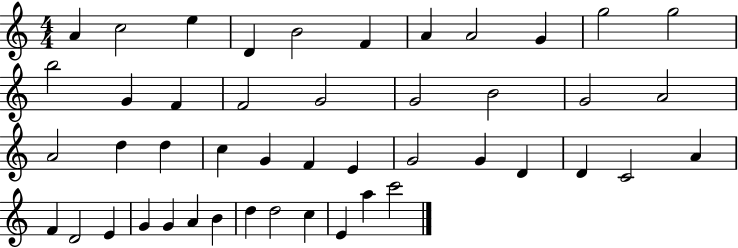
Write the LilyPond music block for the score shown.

{
  \clef treble
  \numericTimeSignature
  \time 4/4
  \key c \major
  a'4 c''2 e''4 | d'4 b'2 f'4 | a'4 a'2 g'4 | g''2 g''2 | \break b''2 g'4 f'4 | f'2 g'2 | g'2 b'2 | g'2 a'2 | \break a'2 d''4 d''4 | c''4 g'4 f'4 e'4 | g'2 g'4 d'4 | d'4 c'2 a'4 | \break f'4 d'2 e'4 | g'4 g'4 a'4 b'4 | d''4 d''2 c''4 | e'4 a''4 c'''2 | \break \bar "|."
}